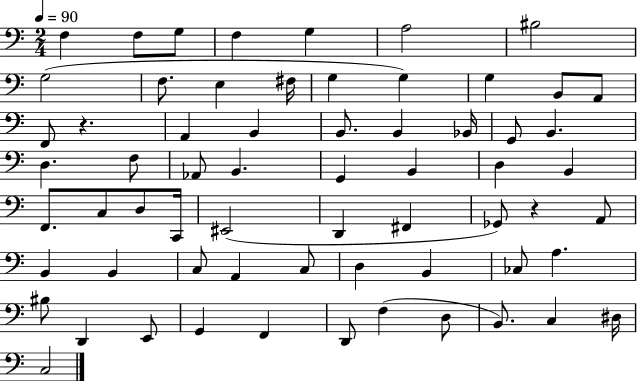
{
  \clef bass
  \numericTimeSignature
  \time 2/4
  \key c \major
  \tempo 4 = 90
  f4 f8 g8 | f4 g4 | a2 | bis2 | \break g2( | f8. e4 fis16 | g4 g4) | g4 b,8 a,8 | \break f,8 r4. | a,4 b,4 | b,8. b,4 bes,16 | g,8 b,4. | \break d4. f8 | aes,8 b,4. | g,4 b,4 | d4 b,4 | \break f,8. c8 d8 c,16 | eis,2( | d,4 fis,4 | ges,8) r4 a,8 | \break b,4 b,4 | c8 a,4 c8 | d4 b,4 | ces8 a4. | \break bis8 d,4 e,8 | g,4 f,4 | d,8 f4( d8 | b,8.) c4 dis16 | \break c2 | \bar "|."
}